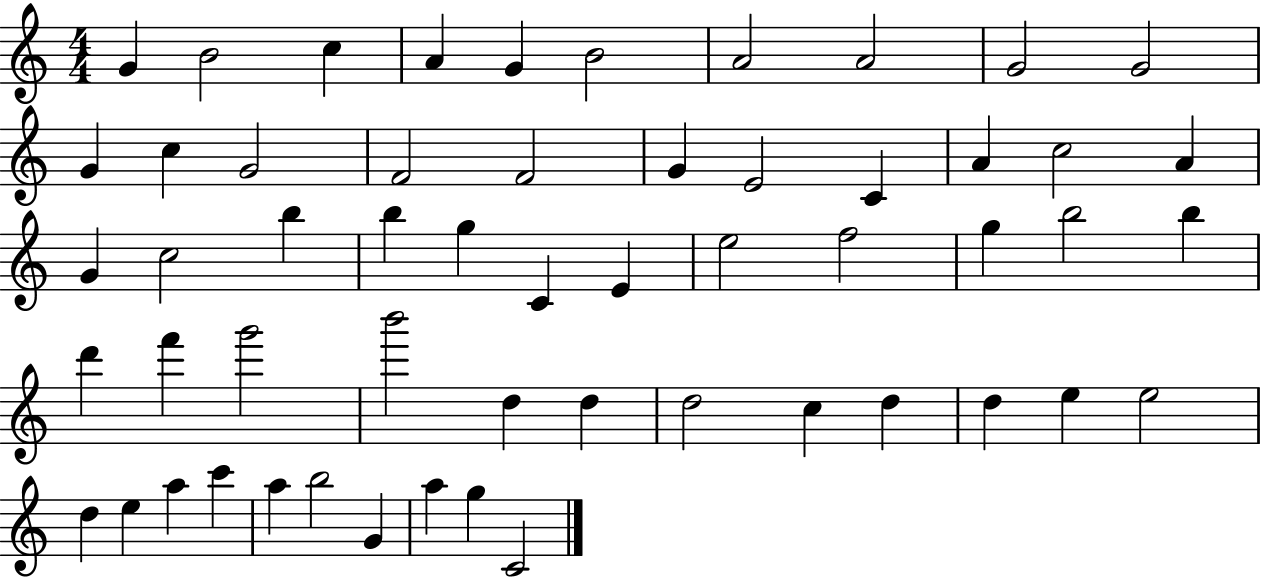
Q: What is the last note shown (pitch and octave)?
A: C4